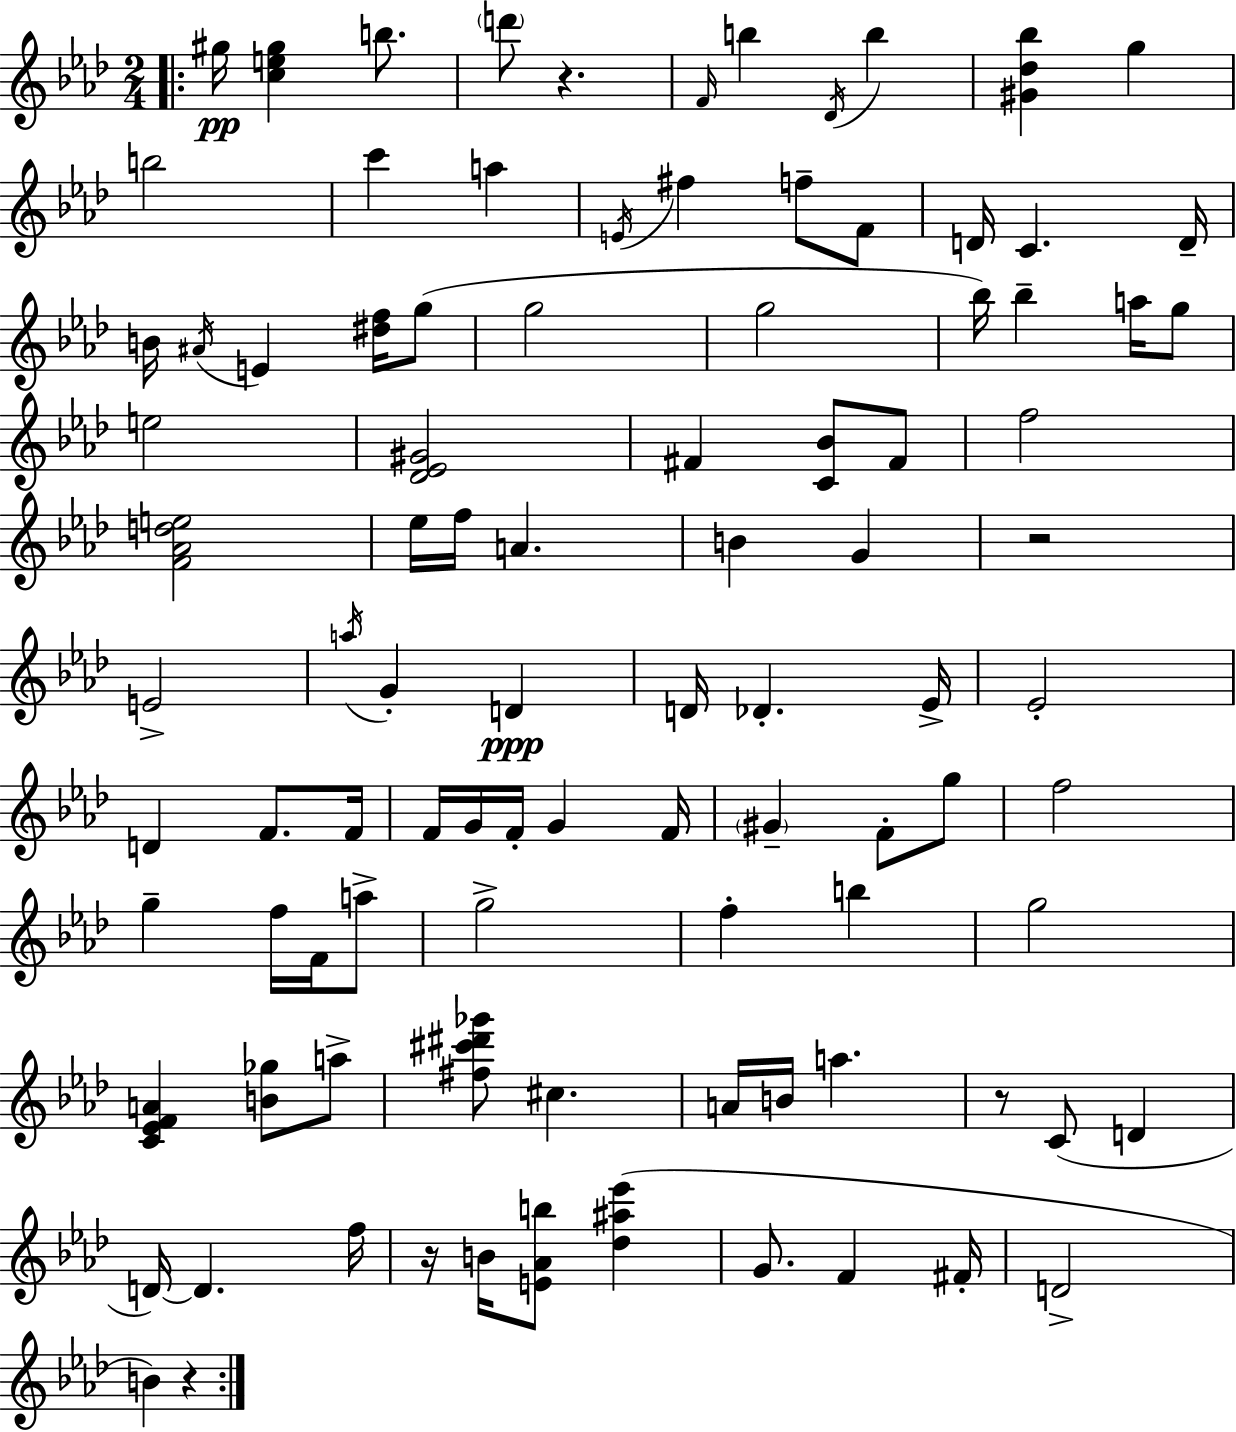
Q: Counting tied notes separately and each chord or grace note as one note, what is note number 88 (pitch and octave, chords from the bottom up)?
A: G4